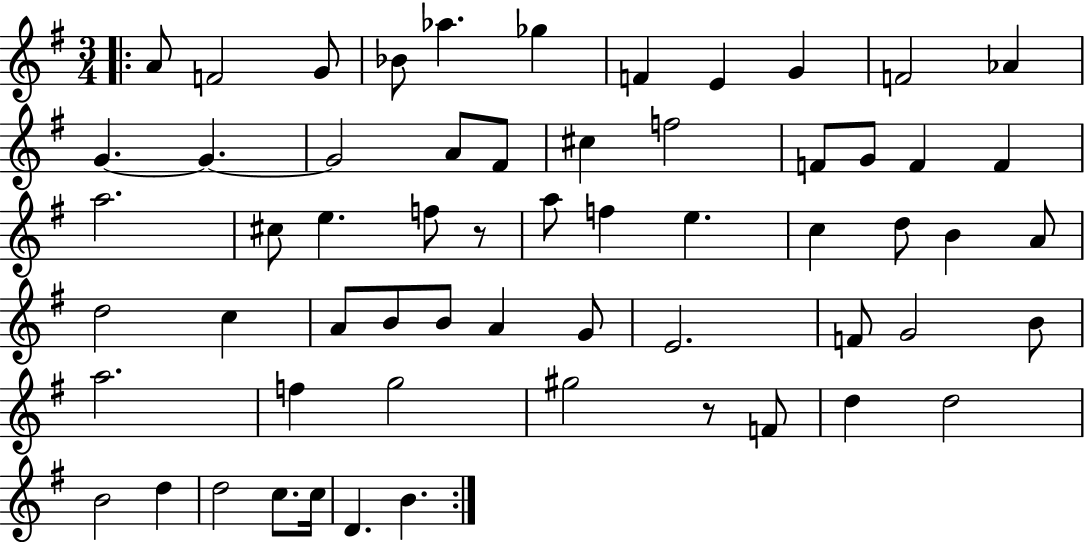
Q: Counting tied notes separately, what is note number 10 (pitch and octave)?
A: F4